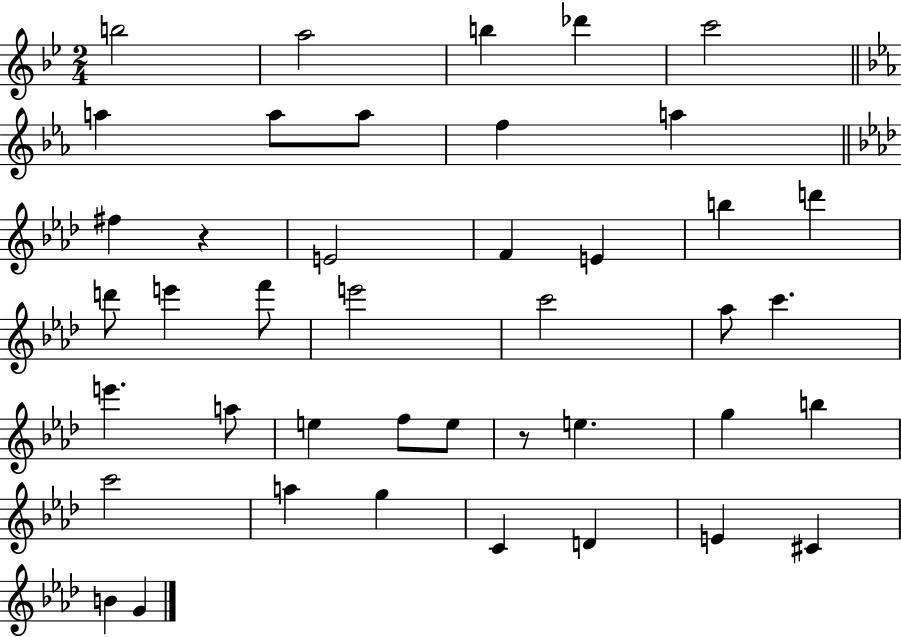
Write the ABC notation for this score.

X:1
T:
M:2/4
L:1/8
K:Bb
=b4 | a4 | =b2 _d'2 | c'4 ||
K:Eb
=a2 =a =a | f2 =a2 ||
K:Ab
^f2 z2 | =E4 | F2 =E2 | =b2 =d'2 |
=d' =e'2 f' | =e'4 | c'4 | a c'3 |
=e'3 =a | =e2 f =e | z =e3 | g2 =b2 |
c'4 | =a2 g2 | C2 =D2 | =E2 ^C2 |
=B2 G2 |]